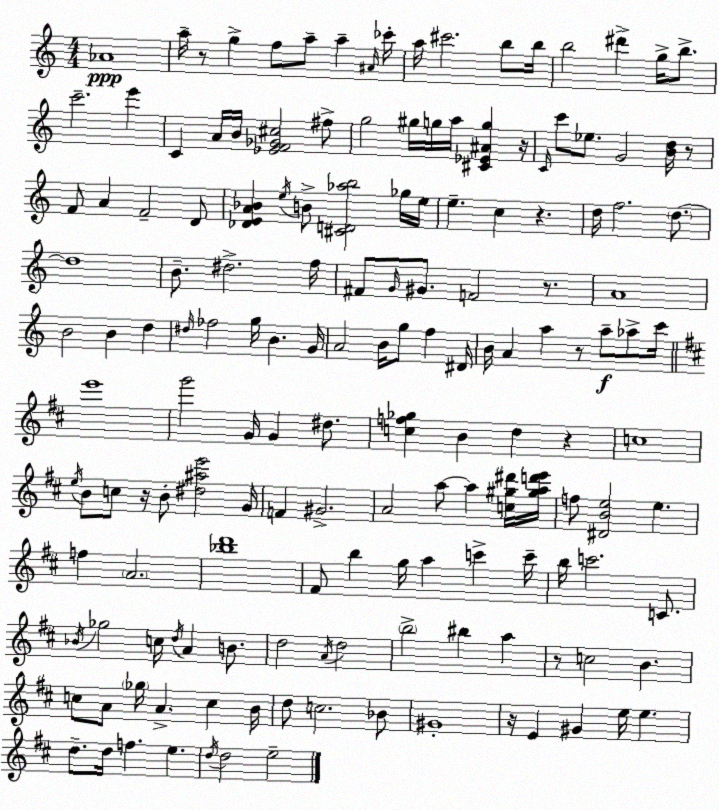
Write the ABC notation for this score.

X:1
T:
M:4/4
L:1/8
K:C
!ppp!_A8 | !tenuto!a/2 z !accent!g2 f !tenuto!a !tenuto!a2 {^A/2} ._c'/2 | a/2 ^c'6 b b/2 | b4 !accent!^d'2 !accent!g/2 !accent!b3/2 |
!tenuto!c'6 e'2 | C2 A/2 B/2 [_EF_G^c]4 !accent!^f | g4 ^g/2 =g/2 a/2 [^C_E^A=g]2 z/2 | {C/2} c' _e3/2 G4 [Bd]/2 z |
F A2 !tenuto!F4 D | [_DEA_B]2 {/e/2} !accent!=B [^C=D_a=b]4 _g/2 e/2 | !tenuto!e3 c2 z3 | d/2 f6 d3/2- |
d8 | !tenuto!B3/2 !accent!^d6 f/2 | ^F {G/2} ^G3/2 =F4 z3/2 | A8 |
B4 B2 d2 | {^d/2} _f4 g/2 B3 G/2 | A4 B/2 g f2 ^D/2 | B/2 A2 a2 z !f!!tenuto!a !accent!_a c'/2 ||
K:D
e'8 | g'4 G/2 G2 ^d3/2 | [=c=f_g]2 B2 d2 z2 | =c8 |
{/e/2} B =c z/2 .B [^d^ae']4 G/2 | =F2 !accent!^G6 | A4 a- a2 [=c^g^d']/2 [^ga=d'e']/2 | =f [^DBe]4 e3 |
=f2 A6 | [_bd']8 | F b2 g/2 a2 !accent!=c'2 !tenuto!=c'/2 | b/2 =c'6 =C3/2 |
{/_B/2} _g4 =c/2 {/d/2} A2 =B3/2 | d4 {/A/2} d4 | !accent!b4 ^b2 a2 | z =c4 B3 |
=c A _g/2 !accent!A3 =c2 B/2 | d =c6 _B | .^G8 | z/2 E2 ^G2 e/2 e3 |
!tenuto!d3/2 d/2 =f3 e3 | {/d/2} d4 !tenuto!e4 |]